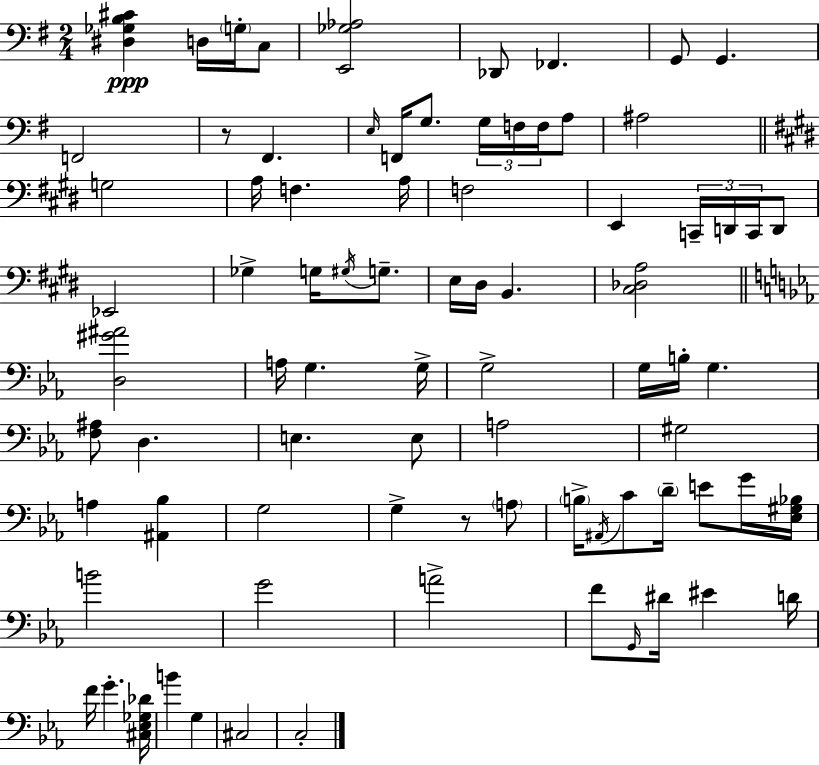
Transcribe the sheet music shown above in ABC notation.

X:1
T:
M:2/4
L:1/8
K:Em clef=bass
!ppp![^D,_G,B,^C]2 =D,/2 .=G,/2 =C, | [E,,_G,_A,]4 | _D,, _F,,3 | G,, G,,3 |
=F,,4 | z F,,3 | {E,/2} =F,,/2 G,3/2 (3G,/2 =F,/2 =F,/2 A, | ^A,4 ||
K:E clef=bass
=G,4 | A,/2 =F,3 A,/2 | =F,4 | E,,2 (3!tenuto!=C,,/2 =D,,/2 =C,,/2 =D,, |
_E,,4 | !accent!_G,2 =G,/2 {/^G,/2} !tenuto!=G,3/2 | E,/2 D,/2 B,,3 | [C,_D,A,]4 ||
K:Cm clef=bass
[D,^G^A]4 | =A,/2 G,3 !accent!G,/2 | !accent!G,4 | G,/2 .=B,/2 G,3 |
[F,^A,] D,3 | =E,3 =E, | =A,4 | ^G,4 |
=A,2 [^A,,B,]2 | G,4 | !accent!G,2 z =A, | !accent!=B,/2 {/^A,,/2} C !tenuto!D/2 =E G/2 [_E,^G,_B,]/2 |
=B4 | G4 | !accent!=A4 | F {G,,/2} ^D/2 ^E2 =D/2 |
F/2 .G3 [^C,E,_G,_D]/2 | =B2 G,2 | ^C,4 | .C,4 |]